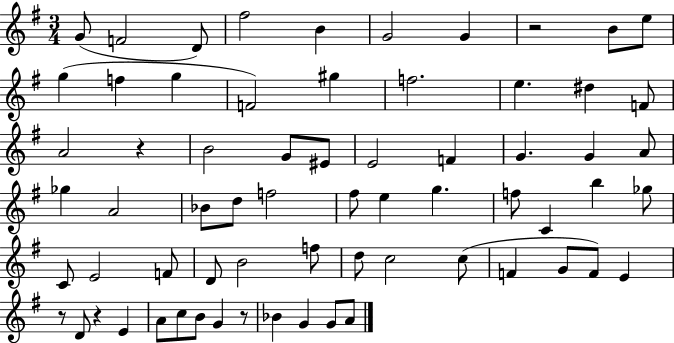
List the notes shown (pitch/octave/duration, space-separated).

G4/e F4/h D4/e F#5/h B4/q G4/h G4/q R/h B4/e E5/e G5/q F5/q G5/q F4/h G#5/q F5/h. E5/q. D#5/q F4/e A4/h R/q B4/h G4/e E#4/e E4/h F4/q G4/q. G4/q A4/e Gb5/q A4/h Bb4/e D5/e F5/h F#5/e E5/q G5/q. F5/e C4/q B5/q Gb5/e C4/e E4/h F4/e D4/e B4/h F5/e D5/e C5/h C5/e F4/q G4/e F4/e E4/q R/e D4/e R/q E4/q A4/e C5/e B4/e G4/q R/e Bb4/q G4/q G4/e A4/e